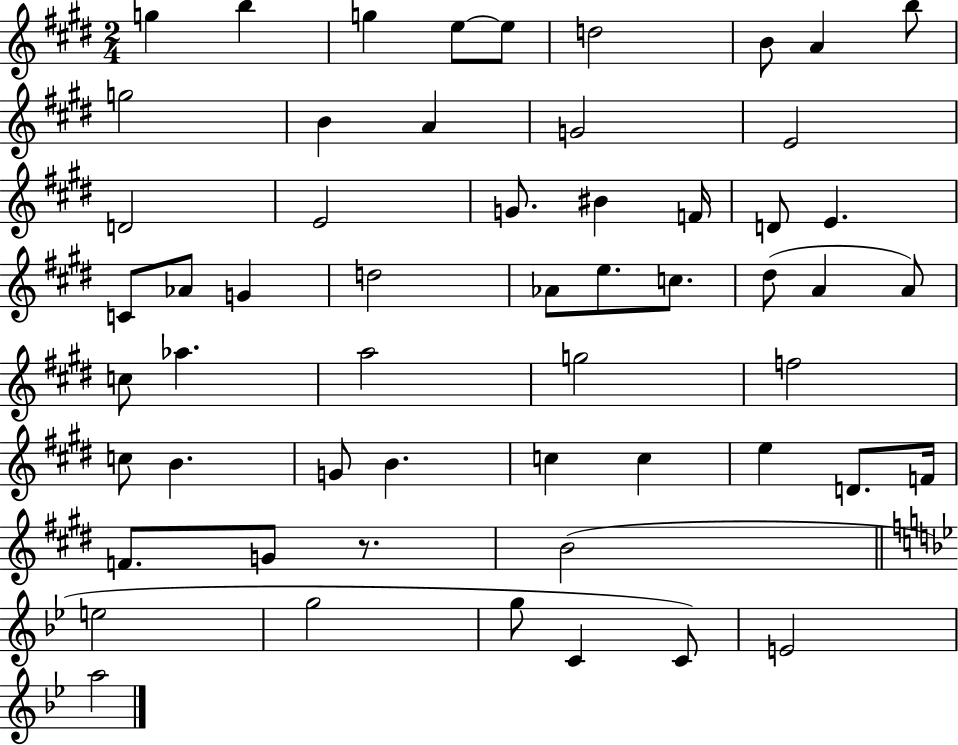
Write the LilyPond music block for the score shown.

{
  \clef treble
  \numericTimeSignature
  \time 2/4
  \key e \major
  g''4 b''4 | g''4 e''8~ e''8 | d''2 | b'8 a'4 b''8 | \break g''2 | b'4 a'4 | g'2 | e'2 | \break d'2 | e'2 | g'8. bis'4 f'16 | d'8 e'4. | \break c'8 aes'8 g'4 | d''2 | aes'8 e''8. c''8. | dis''8( a'4 a'8) | \break c''8 aes''4. | a''2 | g''2 | f''2 | \break c''8 b'4. | g'8 b'4. | c''4 c''4 | e''4 d'8. f'16 | \break f'8. g'8 r8. | b'2( | \bar "||" \break \key bes \major e''2 | g''2 | g''8 c'4 c'8) | e'2 | \break a''2 | \bar "|."
}